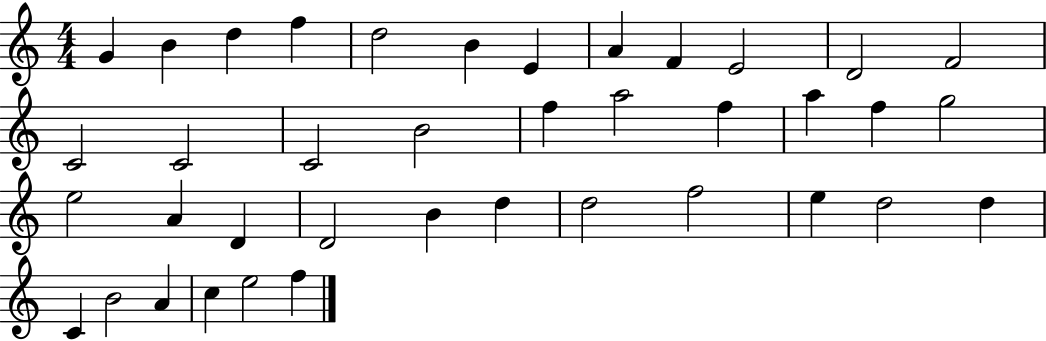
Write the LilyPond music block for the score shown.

{
  \clef treble
  \numericTimeSignature
  \time 4/4
  \key c \major
  g'4 b'4 d''4 f''4 | d''2 b'4 e'4 | a'4 f'4 e'2 | d'2 f'2 | \break c'2 c'2 | c'2 b'2 | f''4 a''2 f''4 | a''4 f''4 g''2 | \break e''2 a'4 d'4 | d'2 b'4 d''4 | d''2 f''2 | e''4 d''2 d''4 | \break c'4 b'2 a'4 | c''4 e''2 f''4 | \bar "|."
}